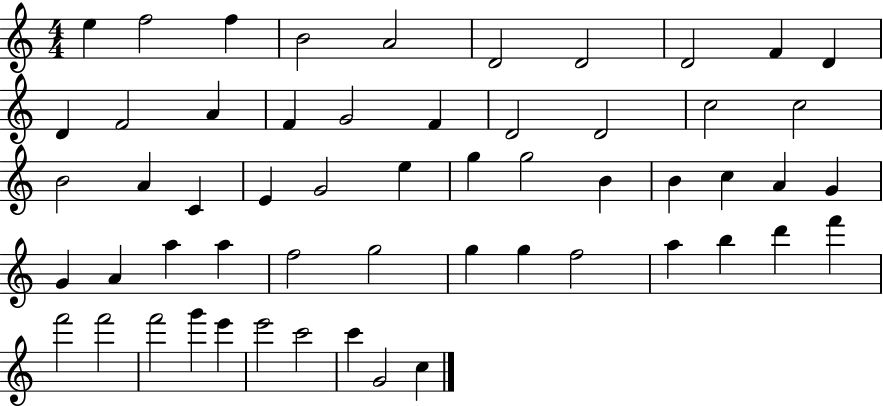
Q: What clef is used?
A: treble